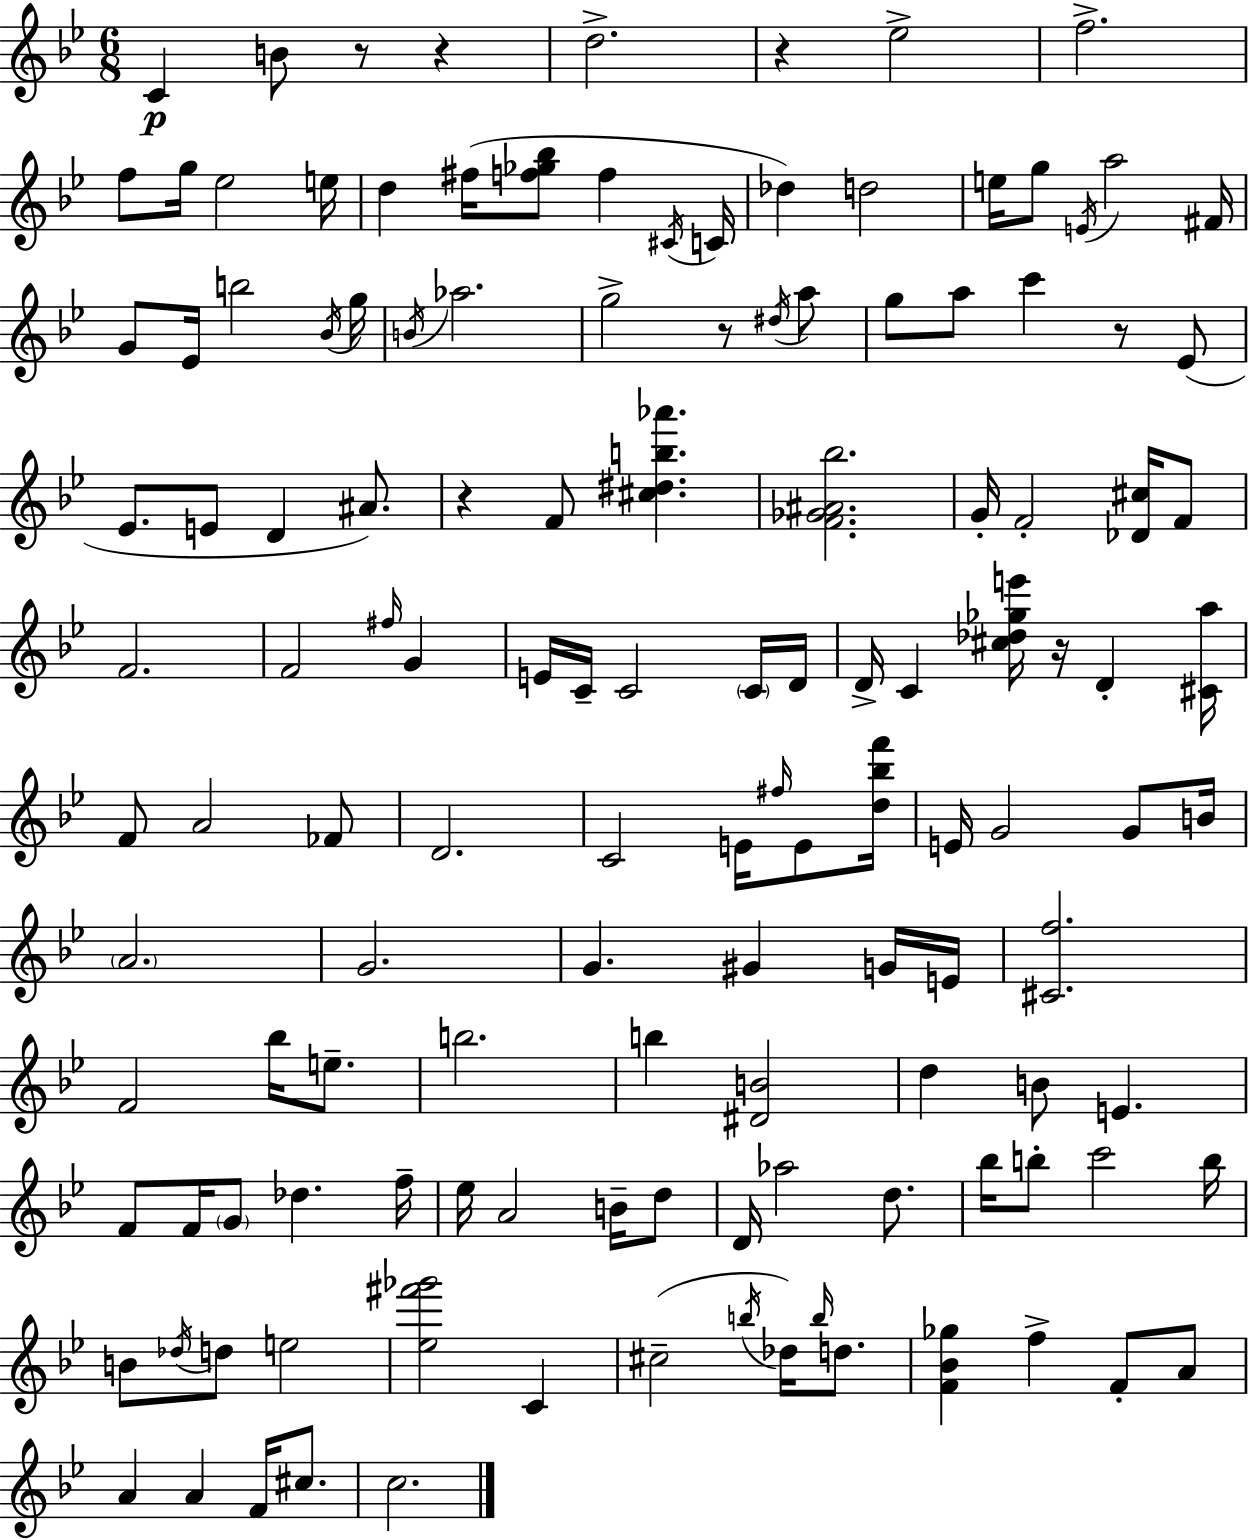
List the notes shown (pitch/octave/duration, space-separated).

C4/q B4/e R/e R/q D5/h. R/q Eb5/h F5/h. F5/e G5/s Eb5/h E5/s D5/q F#5/s [F5,Gb5,Bb5]/e F5/q {C#4/s} C4/s Db5/q D5/h E5/s G5/e {E4/s} A5/h F#4/s G4/e Eb4/s B5/h {Bb4/s} G5/s {B4/s} Ab5/h. G5/h R/e {D#5/s} A5/e G5/e A5/e C6/q R/e Eb4/e Eb4/e. E4/e D4/q A#4/e. R/q F4/e [C#5,D#5,B5,Ab6]/q. [F4,Gb4,A#4,Bb5]/h. G4/s F4/h [Db4,C#5]/s F4/e F4/h. F4/h {F#5/s} G4/q E4/s C4/s C4/h C4/s D4/s D4/s C4/q [C#5,Db5,Gb5,E6]/s R/s D4/q [C#4,A5]/s F4/e A4/h Fb4/e D4/h. C4/h E4/s {F#5/s} E4/e [D5,Bb5,F6]/s E4/s G4/h G4/e B4/s A4/h. G4/h. G4/q. G#4/q G4/s E4/s [C#4,F5]/h. F4/h Bb5/s E5/e. B5/h. B5/q [D#4,B4]/h D5/q B4/e E4/q. F4/e F4/s G4/e Db5/q. F5/s Eb5/s A4/h B4/s D5/e D4/s Ab5/h D5/e. Bb5/s B5/e C6/h B5/s B4/e {Db5/s} D5/e E5/h [Eb5,F#6,Gb6]/h C4/q C#5/h {B5/s} Db5/s {B5/s} D5/e. [F4,Bb4,Gb5]/q F5/q F4/e A4/e A4/q A4/q F4/s C#5/e. C5/h.